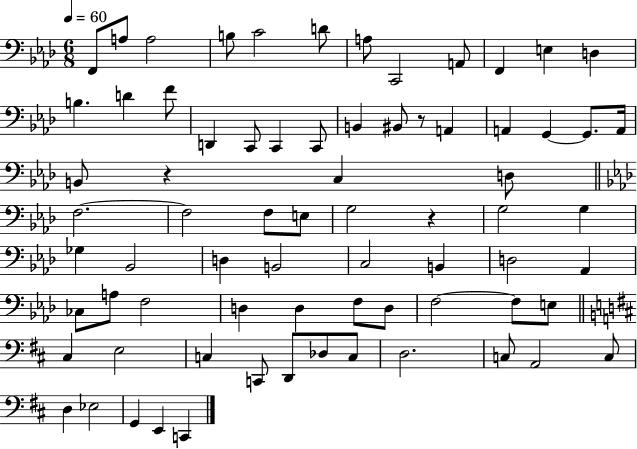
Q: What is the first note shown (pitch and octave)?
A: F2